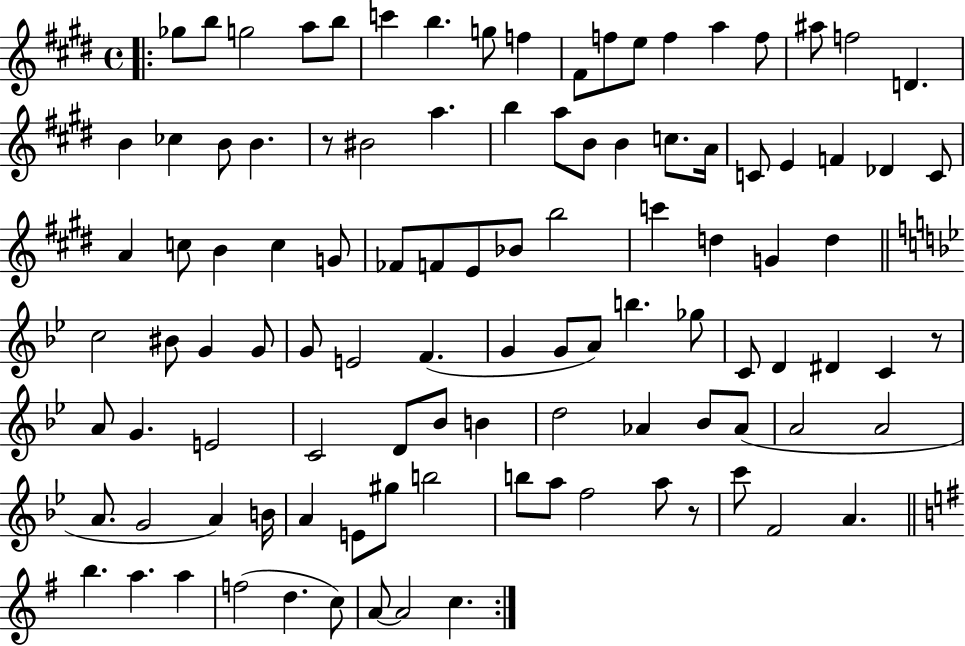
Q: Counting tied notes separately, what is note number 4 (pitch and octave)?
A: A5